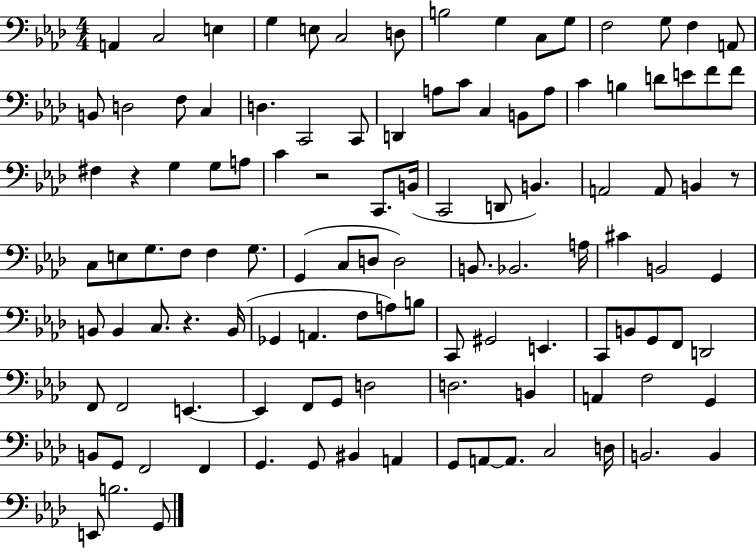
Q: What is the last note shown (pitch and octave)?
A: G2